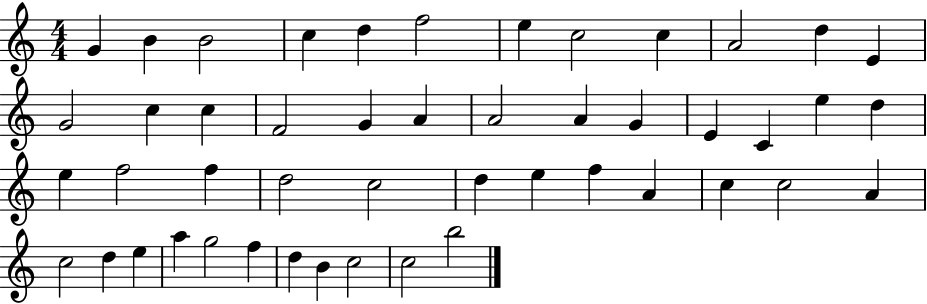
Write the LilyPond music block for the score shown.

{
  \clef treble
  \numericTimeSignature
  \time 4/4
  \key c \major
  g'4 b'4 b'2 | c''4 d''4 f''2 | e''4 c''2 c''4 | a'2 d''4 e'4 | \break g'2 c''4 c''4 | f'2 g'4 a'4 | a'2 a'4 g'4 | e'4 c'4 e''4 d''4 | \break e''4 f''2 f''4 | d''2 c''2 | d''4 e''4 f''4 a'4 | c''4 c''2 a'4 | \break c''2 d''4 e''4 | a''4 g''2 f''4 | d''4 b'4 c''2 | c''2 b''2 | \break \bar "|."
}